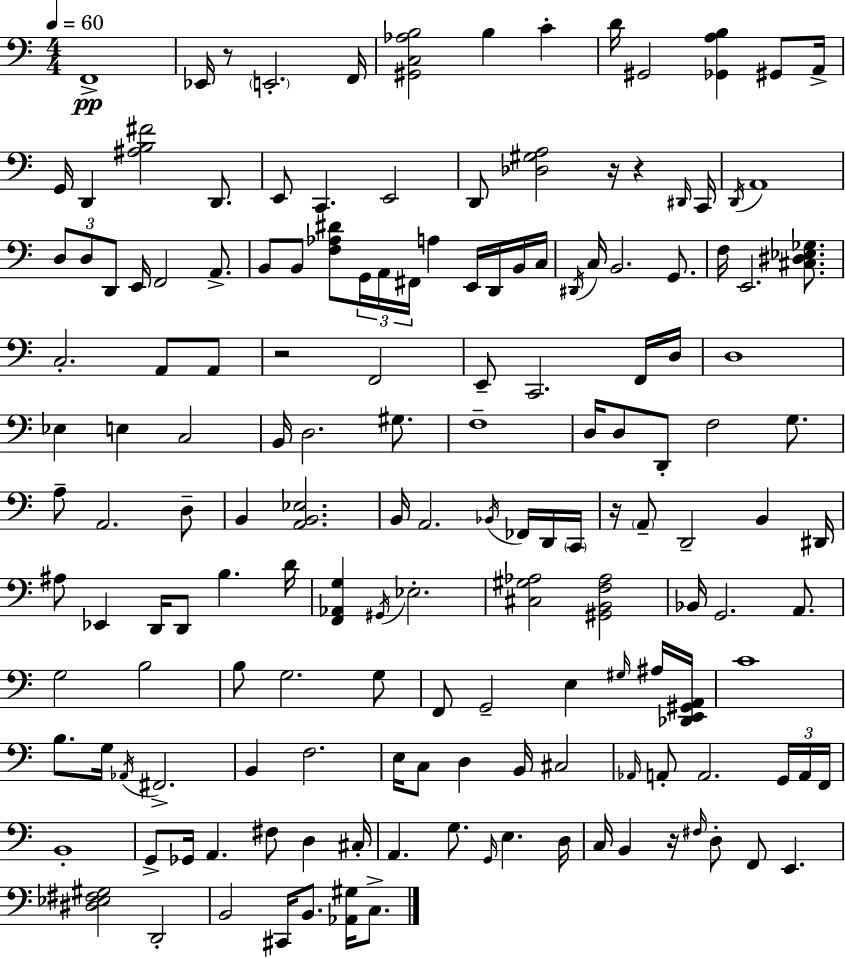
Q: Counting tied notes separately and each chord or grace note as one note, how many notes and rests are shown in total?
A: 159